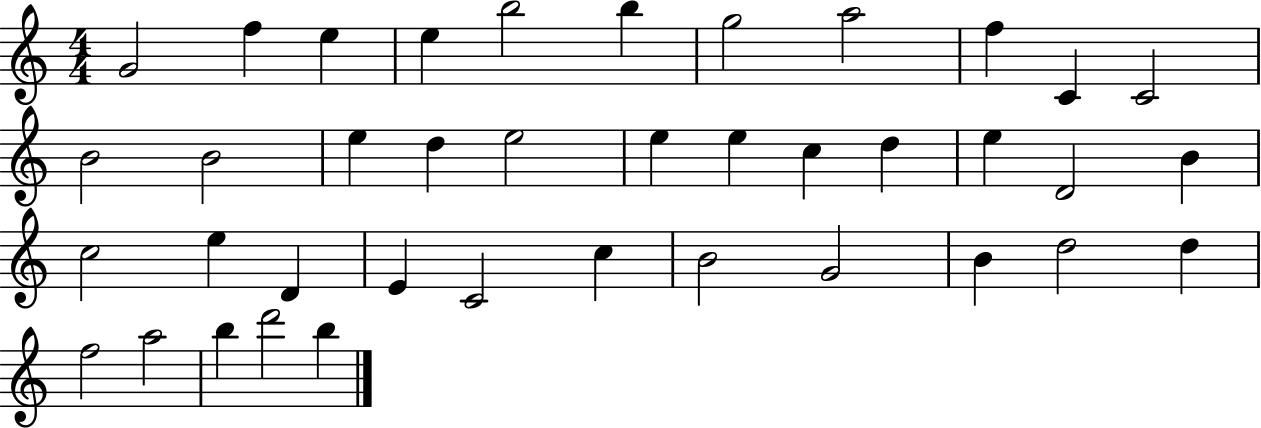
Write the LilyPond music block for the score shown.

{
  \clef treble
  \numericTimeSignature
  \time 4/4
  \key c \major
  g'2 f''4 e''4 | e''4 b''2 b''4 | g''2 a''2 | f''4 c'4 c'2 | \break b'2 b'2 | e''4 d''4 e''2 | e''4 e''4 c''4 d''4 | e''4 d'2 b'4 | \break c''2 e''4 d'4 | e'4 c'2 c''4 | b'2 g'2 | b'4 d''2 d''4 | \break f''2 a''2 | b''4 d'''2 b''4 | \bar "|."
}